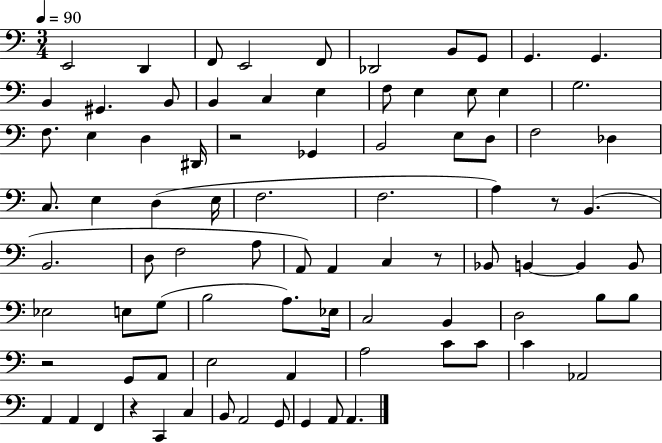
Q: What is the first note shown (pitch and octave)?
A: E2